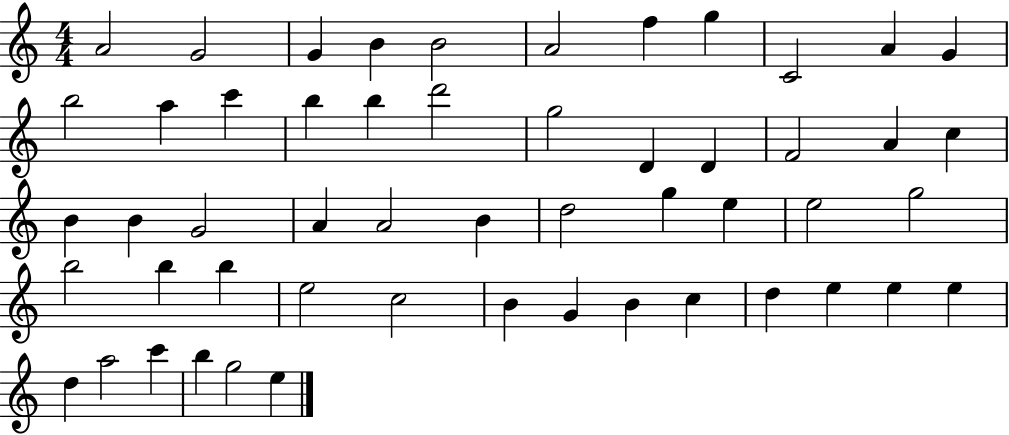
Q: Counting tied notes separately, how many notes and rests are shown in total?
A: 53